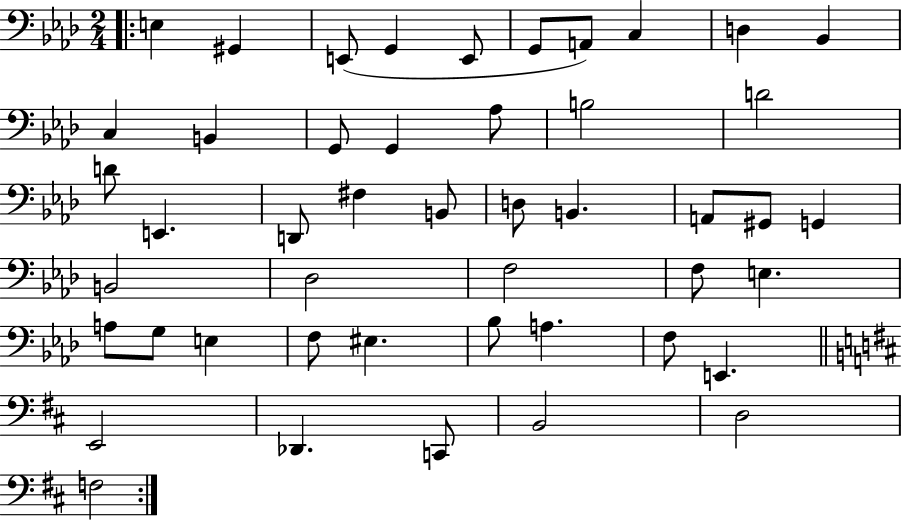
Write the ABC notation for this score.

X:1
T:
M:2/4
L:1/8
K:Ab clef=bass
|: =E,2 ^G,,2 | (=E,, G,,2 =E,, | G,, =A,,) C,2 | =D,2 B,,2 |
C,2 =B,,2 | G,, G,,2 A, | =B,4 | =D4 |
=D =E,,3 | =D,, ^F,2 =B,, | =D, =B,,3 | =A,, ^G,, =G,,2 |
=B,,4 | D,4 | F,4 | F, =E,3 |
=A, G, =E,2 | F, ^E,3 | B, =A,3 | F, =E,,3 ||
K:D clef=bass
E,,4 | _D,,3 =C,, | B,,4 | D,4 |
=F,4 :|